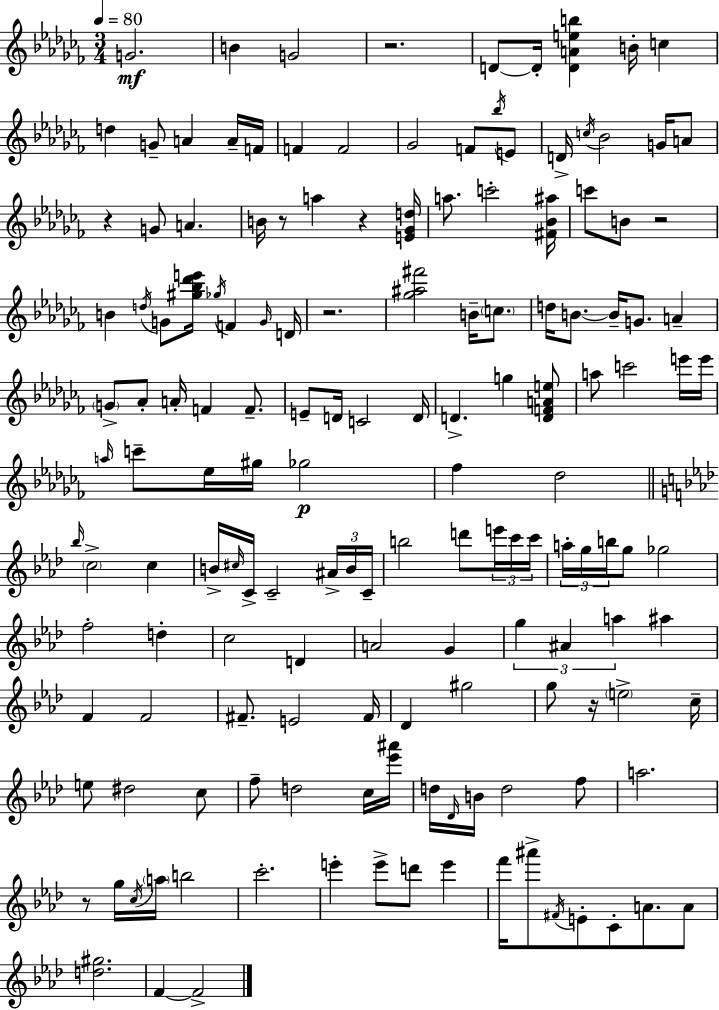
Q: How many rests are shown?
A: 8